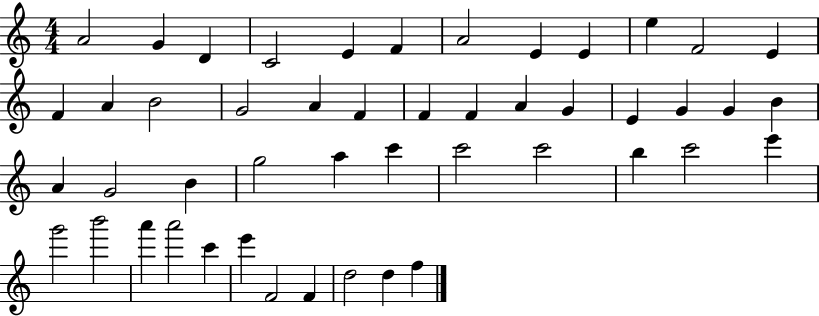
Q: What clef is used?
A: treble